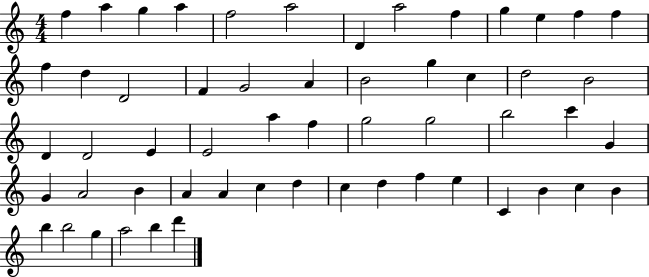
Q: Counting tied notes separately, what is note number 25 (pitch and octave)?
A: D4